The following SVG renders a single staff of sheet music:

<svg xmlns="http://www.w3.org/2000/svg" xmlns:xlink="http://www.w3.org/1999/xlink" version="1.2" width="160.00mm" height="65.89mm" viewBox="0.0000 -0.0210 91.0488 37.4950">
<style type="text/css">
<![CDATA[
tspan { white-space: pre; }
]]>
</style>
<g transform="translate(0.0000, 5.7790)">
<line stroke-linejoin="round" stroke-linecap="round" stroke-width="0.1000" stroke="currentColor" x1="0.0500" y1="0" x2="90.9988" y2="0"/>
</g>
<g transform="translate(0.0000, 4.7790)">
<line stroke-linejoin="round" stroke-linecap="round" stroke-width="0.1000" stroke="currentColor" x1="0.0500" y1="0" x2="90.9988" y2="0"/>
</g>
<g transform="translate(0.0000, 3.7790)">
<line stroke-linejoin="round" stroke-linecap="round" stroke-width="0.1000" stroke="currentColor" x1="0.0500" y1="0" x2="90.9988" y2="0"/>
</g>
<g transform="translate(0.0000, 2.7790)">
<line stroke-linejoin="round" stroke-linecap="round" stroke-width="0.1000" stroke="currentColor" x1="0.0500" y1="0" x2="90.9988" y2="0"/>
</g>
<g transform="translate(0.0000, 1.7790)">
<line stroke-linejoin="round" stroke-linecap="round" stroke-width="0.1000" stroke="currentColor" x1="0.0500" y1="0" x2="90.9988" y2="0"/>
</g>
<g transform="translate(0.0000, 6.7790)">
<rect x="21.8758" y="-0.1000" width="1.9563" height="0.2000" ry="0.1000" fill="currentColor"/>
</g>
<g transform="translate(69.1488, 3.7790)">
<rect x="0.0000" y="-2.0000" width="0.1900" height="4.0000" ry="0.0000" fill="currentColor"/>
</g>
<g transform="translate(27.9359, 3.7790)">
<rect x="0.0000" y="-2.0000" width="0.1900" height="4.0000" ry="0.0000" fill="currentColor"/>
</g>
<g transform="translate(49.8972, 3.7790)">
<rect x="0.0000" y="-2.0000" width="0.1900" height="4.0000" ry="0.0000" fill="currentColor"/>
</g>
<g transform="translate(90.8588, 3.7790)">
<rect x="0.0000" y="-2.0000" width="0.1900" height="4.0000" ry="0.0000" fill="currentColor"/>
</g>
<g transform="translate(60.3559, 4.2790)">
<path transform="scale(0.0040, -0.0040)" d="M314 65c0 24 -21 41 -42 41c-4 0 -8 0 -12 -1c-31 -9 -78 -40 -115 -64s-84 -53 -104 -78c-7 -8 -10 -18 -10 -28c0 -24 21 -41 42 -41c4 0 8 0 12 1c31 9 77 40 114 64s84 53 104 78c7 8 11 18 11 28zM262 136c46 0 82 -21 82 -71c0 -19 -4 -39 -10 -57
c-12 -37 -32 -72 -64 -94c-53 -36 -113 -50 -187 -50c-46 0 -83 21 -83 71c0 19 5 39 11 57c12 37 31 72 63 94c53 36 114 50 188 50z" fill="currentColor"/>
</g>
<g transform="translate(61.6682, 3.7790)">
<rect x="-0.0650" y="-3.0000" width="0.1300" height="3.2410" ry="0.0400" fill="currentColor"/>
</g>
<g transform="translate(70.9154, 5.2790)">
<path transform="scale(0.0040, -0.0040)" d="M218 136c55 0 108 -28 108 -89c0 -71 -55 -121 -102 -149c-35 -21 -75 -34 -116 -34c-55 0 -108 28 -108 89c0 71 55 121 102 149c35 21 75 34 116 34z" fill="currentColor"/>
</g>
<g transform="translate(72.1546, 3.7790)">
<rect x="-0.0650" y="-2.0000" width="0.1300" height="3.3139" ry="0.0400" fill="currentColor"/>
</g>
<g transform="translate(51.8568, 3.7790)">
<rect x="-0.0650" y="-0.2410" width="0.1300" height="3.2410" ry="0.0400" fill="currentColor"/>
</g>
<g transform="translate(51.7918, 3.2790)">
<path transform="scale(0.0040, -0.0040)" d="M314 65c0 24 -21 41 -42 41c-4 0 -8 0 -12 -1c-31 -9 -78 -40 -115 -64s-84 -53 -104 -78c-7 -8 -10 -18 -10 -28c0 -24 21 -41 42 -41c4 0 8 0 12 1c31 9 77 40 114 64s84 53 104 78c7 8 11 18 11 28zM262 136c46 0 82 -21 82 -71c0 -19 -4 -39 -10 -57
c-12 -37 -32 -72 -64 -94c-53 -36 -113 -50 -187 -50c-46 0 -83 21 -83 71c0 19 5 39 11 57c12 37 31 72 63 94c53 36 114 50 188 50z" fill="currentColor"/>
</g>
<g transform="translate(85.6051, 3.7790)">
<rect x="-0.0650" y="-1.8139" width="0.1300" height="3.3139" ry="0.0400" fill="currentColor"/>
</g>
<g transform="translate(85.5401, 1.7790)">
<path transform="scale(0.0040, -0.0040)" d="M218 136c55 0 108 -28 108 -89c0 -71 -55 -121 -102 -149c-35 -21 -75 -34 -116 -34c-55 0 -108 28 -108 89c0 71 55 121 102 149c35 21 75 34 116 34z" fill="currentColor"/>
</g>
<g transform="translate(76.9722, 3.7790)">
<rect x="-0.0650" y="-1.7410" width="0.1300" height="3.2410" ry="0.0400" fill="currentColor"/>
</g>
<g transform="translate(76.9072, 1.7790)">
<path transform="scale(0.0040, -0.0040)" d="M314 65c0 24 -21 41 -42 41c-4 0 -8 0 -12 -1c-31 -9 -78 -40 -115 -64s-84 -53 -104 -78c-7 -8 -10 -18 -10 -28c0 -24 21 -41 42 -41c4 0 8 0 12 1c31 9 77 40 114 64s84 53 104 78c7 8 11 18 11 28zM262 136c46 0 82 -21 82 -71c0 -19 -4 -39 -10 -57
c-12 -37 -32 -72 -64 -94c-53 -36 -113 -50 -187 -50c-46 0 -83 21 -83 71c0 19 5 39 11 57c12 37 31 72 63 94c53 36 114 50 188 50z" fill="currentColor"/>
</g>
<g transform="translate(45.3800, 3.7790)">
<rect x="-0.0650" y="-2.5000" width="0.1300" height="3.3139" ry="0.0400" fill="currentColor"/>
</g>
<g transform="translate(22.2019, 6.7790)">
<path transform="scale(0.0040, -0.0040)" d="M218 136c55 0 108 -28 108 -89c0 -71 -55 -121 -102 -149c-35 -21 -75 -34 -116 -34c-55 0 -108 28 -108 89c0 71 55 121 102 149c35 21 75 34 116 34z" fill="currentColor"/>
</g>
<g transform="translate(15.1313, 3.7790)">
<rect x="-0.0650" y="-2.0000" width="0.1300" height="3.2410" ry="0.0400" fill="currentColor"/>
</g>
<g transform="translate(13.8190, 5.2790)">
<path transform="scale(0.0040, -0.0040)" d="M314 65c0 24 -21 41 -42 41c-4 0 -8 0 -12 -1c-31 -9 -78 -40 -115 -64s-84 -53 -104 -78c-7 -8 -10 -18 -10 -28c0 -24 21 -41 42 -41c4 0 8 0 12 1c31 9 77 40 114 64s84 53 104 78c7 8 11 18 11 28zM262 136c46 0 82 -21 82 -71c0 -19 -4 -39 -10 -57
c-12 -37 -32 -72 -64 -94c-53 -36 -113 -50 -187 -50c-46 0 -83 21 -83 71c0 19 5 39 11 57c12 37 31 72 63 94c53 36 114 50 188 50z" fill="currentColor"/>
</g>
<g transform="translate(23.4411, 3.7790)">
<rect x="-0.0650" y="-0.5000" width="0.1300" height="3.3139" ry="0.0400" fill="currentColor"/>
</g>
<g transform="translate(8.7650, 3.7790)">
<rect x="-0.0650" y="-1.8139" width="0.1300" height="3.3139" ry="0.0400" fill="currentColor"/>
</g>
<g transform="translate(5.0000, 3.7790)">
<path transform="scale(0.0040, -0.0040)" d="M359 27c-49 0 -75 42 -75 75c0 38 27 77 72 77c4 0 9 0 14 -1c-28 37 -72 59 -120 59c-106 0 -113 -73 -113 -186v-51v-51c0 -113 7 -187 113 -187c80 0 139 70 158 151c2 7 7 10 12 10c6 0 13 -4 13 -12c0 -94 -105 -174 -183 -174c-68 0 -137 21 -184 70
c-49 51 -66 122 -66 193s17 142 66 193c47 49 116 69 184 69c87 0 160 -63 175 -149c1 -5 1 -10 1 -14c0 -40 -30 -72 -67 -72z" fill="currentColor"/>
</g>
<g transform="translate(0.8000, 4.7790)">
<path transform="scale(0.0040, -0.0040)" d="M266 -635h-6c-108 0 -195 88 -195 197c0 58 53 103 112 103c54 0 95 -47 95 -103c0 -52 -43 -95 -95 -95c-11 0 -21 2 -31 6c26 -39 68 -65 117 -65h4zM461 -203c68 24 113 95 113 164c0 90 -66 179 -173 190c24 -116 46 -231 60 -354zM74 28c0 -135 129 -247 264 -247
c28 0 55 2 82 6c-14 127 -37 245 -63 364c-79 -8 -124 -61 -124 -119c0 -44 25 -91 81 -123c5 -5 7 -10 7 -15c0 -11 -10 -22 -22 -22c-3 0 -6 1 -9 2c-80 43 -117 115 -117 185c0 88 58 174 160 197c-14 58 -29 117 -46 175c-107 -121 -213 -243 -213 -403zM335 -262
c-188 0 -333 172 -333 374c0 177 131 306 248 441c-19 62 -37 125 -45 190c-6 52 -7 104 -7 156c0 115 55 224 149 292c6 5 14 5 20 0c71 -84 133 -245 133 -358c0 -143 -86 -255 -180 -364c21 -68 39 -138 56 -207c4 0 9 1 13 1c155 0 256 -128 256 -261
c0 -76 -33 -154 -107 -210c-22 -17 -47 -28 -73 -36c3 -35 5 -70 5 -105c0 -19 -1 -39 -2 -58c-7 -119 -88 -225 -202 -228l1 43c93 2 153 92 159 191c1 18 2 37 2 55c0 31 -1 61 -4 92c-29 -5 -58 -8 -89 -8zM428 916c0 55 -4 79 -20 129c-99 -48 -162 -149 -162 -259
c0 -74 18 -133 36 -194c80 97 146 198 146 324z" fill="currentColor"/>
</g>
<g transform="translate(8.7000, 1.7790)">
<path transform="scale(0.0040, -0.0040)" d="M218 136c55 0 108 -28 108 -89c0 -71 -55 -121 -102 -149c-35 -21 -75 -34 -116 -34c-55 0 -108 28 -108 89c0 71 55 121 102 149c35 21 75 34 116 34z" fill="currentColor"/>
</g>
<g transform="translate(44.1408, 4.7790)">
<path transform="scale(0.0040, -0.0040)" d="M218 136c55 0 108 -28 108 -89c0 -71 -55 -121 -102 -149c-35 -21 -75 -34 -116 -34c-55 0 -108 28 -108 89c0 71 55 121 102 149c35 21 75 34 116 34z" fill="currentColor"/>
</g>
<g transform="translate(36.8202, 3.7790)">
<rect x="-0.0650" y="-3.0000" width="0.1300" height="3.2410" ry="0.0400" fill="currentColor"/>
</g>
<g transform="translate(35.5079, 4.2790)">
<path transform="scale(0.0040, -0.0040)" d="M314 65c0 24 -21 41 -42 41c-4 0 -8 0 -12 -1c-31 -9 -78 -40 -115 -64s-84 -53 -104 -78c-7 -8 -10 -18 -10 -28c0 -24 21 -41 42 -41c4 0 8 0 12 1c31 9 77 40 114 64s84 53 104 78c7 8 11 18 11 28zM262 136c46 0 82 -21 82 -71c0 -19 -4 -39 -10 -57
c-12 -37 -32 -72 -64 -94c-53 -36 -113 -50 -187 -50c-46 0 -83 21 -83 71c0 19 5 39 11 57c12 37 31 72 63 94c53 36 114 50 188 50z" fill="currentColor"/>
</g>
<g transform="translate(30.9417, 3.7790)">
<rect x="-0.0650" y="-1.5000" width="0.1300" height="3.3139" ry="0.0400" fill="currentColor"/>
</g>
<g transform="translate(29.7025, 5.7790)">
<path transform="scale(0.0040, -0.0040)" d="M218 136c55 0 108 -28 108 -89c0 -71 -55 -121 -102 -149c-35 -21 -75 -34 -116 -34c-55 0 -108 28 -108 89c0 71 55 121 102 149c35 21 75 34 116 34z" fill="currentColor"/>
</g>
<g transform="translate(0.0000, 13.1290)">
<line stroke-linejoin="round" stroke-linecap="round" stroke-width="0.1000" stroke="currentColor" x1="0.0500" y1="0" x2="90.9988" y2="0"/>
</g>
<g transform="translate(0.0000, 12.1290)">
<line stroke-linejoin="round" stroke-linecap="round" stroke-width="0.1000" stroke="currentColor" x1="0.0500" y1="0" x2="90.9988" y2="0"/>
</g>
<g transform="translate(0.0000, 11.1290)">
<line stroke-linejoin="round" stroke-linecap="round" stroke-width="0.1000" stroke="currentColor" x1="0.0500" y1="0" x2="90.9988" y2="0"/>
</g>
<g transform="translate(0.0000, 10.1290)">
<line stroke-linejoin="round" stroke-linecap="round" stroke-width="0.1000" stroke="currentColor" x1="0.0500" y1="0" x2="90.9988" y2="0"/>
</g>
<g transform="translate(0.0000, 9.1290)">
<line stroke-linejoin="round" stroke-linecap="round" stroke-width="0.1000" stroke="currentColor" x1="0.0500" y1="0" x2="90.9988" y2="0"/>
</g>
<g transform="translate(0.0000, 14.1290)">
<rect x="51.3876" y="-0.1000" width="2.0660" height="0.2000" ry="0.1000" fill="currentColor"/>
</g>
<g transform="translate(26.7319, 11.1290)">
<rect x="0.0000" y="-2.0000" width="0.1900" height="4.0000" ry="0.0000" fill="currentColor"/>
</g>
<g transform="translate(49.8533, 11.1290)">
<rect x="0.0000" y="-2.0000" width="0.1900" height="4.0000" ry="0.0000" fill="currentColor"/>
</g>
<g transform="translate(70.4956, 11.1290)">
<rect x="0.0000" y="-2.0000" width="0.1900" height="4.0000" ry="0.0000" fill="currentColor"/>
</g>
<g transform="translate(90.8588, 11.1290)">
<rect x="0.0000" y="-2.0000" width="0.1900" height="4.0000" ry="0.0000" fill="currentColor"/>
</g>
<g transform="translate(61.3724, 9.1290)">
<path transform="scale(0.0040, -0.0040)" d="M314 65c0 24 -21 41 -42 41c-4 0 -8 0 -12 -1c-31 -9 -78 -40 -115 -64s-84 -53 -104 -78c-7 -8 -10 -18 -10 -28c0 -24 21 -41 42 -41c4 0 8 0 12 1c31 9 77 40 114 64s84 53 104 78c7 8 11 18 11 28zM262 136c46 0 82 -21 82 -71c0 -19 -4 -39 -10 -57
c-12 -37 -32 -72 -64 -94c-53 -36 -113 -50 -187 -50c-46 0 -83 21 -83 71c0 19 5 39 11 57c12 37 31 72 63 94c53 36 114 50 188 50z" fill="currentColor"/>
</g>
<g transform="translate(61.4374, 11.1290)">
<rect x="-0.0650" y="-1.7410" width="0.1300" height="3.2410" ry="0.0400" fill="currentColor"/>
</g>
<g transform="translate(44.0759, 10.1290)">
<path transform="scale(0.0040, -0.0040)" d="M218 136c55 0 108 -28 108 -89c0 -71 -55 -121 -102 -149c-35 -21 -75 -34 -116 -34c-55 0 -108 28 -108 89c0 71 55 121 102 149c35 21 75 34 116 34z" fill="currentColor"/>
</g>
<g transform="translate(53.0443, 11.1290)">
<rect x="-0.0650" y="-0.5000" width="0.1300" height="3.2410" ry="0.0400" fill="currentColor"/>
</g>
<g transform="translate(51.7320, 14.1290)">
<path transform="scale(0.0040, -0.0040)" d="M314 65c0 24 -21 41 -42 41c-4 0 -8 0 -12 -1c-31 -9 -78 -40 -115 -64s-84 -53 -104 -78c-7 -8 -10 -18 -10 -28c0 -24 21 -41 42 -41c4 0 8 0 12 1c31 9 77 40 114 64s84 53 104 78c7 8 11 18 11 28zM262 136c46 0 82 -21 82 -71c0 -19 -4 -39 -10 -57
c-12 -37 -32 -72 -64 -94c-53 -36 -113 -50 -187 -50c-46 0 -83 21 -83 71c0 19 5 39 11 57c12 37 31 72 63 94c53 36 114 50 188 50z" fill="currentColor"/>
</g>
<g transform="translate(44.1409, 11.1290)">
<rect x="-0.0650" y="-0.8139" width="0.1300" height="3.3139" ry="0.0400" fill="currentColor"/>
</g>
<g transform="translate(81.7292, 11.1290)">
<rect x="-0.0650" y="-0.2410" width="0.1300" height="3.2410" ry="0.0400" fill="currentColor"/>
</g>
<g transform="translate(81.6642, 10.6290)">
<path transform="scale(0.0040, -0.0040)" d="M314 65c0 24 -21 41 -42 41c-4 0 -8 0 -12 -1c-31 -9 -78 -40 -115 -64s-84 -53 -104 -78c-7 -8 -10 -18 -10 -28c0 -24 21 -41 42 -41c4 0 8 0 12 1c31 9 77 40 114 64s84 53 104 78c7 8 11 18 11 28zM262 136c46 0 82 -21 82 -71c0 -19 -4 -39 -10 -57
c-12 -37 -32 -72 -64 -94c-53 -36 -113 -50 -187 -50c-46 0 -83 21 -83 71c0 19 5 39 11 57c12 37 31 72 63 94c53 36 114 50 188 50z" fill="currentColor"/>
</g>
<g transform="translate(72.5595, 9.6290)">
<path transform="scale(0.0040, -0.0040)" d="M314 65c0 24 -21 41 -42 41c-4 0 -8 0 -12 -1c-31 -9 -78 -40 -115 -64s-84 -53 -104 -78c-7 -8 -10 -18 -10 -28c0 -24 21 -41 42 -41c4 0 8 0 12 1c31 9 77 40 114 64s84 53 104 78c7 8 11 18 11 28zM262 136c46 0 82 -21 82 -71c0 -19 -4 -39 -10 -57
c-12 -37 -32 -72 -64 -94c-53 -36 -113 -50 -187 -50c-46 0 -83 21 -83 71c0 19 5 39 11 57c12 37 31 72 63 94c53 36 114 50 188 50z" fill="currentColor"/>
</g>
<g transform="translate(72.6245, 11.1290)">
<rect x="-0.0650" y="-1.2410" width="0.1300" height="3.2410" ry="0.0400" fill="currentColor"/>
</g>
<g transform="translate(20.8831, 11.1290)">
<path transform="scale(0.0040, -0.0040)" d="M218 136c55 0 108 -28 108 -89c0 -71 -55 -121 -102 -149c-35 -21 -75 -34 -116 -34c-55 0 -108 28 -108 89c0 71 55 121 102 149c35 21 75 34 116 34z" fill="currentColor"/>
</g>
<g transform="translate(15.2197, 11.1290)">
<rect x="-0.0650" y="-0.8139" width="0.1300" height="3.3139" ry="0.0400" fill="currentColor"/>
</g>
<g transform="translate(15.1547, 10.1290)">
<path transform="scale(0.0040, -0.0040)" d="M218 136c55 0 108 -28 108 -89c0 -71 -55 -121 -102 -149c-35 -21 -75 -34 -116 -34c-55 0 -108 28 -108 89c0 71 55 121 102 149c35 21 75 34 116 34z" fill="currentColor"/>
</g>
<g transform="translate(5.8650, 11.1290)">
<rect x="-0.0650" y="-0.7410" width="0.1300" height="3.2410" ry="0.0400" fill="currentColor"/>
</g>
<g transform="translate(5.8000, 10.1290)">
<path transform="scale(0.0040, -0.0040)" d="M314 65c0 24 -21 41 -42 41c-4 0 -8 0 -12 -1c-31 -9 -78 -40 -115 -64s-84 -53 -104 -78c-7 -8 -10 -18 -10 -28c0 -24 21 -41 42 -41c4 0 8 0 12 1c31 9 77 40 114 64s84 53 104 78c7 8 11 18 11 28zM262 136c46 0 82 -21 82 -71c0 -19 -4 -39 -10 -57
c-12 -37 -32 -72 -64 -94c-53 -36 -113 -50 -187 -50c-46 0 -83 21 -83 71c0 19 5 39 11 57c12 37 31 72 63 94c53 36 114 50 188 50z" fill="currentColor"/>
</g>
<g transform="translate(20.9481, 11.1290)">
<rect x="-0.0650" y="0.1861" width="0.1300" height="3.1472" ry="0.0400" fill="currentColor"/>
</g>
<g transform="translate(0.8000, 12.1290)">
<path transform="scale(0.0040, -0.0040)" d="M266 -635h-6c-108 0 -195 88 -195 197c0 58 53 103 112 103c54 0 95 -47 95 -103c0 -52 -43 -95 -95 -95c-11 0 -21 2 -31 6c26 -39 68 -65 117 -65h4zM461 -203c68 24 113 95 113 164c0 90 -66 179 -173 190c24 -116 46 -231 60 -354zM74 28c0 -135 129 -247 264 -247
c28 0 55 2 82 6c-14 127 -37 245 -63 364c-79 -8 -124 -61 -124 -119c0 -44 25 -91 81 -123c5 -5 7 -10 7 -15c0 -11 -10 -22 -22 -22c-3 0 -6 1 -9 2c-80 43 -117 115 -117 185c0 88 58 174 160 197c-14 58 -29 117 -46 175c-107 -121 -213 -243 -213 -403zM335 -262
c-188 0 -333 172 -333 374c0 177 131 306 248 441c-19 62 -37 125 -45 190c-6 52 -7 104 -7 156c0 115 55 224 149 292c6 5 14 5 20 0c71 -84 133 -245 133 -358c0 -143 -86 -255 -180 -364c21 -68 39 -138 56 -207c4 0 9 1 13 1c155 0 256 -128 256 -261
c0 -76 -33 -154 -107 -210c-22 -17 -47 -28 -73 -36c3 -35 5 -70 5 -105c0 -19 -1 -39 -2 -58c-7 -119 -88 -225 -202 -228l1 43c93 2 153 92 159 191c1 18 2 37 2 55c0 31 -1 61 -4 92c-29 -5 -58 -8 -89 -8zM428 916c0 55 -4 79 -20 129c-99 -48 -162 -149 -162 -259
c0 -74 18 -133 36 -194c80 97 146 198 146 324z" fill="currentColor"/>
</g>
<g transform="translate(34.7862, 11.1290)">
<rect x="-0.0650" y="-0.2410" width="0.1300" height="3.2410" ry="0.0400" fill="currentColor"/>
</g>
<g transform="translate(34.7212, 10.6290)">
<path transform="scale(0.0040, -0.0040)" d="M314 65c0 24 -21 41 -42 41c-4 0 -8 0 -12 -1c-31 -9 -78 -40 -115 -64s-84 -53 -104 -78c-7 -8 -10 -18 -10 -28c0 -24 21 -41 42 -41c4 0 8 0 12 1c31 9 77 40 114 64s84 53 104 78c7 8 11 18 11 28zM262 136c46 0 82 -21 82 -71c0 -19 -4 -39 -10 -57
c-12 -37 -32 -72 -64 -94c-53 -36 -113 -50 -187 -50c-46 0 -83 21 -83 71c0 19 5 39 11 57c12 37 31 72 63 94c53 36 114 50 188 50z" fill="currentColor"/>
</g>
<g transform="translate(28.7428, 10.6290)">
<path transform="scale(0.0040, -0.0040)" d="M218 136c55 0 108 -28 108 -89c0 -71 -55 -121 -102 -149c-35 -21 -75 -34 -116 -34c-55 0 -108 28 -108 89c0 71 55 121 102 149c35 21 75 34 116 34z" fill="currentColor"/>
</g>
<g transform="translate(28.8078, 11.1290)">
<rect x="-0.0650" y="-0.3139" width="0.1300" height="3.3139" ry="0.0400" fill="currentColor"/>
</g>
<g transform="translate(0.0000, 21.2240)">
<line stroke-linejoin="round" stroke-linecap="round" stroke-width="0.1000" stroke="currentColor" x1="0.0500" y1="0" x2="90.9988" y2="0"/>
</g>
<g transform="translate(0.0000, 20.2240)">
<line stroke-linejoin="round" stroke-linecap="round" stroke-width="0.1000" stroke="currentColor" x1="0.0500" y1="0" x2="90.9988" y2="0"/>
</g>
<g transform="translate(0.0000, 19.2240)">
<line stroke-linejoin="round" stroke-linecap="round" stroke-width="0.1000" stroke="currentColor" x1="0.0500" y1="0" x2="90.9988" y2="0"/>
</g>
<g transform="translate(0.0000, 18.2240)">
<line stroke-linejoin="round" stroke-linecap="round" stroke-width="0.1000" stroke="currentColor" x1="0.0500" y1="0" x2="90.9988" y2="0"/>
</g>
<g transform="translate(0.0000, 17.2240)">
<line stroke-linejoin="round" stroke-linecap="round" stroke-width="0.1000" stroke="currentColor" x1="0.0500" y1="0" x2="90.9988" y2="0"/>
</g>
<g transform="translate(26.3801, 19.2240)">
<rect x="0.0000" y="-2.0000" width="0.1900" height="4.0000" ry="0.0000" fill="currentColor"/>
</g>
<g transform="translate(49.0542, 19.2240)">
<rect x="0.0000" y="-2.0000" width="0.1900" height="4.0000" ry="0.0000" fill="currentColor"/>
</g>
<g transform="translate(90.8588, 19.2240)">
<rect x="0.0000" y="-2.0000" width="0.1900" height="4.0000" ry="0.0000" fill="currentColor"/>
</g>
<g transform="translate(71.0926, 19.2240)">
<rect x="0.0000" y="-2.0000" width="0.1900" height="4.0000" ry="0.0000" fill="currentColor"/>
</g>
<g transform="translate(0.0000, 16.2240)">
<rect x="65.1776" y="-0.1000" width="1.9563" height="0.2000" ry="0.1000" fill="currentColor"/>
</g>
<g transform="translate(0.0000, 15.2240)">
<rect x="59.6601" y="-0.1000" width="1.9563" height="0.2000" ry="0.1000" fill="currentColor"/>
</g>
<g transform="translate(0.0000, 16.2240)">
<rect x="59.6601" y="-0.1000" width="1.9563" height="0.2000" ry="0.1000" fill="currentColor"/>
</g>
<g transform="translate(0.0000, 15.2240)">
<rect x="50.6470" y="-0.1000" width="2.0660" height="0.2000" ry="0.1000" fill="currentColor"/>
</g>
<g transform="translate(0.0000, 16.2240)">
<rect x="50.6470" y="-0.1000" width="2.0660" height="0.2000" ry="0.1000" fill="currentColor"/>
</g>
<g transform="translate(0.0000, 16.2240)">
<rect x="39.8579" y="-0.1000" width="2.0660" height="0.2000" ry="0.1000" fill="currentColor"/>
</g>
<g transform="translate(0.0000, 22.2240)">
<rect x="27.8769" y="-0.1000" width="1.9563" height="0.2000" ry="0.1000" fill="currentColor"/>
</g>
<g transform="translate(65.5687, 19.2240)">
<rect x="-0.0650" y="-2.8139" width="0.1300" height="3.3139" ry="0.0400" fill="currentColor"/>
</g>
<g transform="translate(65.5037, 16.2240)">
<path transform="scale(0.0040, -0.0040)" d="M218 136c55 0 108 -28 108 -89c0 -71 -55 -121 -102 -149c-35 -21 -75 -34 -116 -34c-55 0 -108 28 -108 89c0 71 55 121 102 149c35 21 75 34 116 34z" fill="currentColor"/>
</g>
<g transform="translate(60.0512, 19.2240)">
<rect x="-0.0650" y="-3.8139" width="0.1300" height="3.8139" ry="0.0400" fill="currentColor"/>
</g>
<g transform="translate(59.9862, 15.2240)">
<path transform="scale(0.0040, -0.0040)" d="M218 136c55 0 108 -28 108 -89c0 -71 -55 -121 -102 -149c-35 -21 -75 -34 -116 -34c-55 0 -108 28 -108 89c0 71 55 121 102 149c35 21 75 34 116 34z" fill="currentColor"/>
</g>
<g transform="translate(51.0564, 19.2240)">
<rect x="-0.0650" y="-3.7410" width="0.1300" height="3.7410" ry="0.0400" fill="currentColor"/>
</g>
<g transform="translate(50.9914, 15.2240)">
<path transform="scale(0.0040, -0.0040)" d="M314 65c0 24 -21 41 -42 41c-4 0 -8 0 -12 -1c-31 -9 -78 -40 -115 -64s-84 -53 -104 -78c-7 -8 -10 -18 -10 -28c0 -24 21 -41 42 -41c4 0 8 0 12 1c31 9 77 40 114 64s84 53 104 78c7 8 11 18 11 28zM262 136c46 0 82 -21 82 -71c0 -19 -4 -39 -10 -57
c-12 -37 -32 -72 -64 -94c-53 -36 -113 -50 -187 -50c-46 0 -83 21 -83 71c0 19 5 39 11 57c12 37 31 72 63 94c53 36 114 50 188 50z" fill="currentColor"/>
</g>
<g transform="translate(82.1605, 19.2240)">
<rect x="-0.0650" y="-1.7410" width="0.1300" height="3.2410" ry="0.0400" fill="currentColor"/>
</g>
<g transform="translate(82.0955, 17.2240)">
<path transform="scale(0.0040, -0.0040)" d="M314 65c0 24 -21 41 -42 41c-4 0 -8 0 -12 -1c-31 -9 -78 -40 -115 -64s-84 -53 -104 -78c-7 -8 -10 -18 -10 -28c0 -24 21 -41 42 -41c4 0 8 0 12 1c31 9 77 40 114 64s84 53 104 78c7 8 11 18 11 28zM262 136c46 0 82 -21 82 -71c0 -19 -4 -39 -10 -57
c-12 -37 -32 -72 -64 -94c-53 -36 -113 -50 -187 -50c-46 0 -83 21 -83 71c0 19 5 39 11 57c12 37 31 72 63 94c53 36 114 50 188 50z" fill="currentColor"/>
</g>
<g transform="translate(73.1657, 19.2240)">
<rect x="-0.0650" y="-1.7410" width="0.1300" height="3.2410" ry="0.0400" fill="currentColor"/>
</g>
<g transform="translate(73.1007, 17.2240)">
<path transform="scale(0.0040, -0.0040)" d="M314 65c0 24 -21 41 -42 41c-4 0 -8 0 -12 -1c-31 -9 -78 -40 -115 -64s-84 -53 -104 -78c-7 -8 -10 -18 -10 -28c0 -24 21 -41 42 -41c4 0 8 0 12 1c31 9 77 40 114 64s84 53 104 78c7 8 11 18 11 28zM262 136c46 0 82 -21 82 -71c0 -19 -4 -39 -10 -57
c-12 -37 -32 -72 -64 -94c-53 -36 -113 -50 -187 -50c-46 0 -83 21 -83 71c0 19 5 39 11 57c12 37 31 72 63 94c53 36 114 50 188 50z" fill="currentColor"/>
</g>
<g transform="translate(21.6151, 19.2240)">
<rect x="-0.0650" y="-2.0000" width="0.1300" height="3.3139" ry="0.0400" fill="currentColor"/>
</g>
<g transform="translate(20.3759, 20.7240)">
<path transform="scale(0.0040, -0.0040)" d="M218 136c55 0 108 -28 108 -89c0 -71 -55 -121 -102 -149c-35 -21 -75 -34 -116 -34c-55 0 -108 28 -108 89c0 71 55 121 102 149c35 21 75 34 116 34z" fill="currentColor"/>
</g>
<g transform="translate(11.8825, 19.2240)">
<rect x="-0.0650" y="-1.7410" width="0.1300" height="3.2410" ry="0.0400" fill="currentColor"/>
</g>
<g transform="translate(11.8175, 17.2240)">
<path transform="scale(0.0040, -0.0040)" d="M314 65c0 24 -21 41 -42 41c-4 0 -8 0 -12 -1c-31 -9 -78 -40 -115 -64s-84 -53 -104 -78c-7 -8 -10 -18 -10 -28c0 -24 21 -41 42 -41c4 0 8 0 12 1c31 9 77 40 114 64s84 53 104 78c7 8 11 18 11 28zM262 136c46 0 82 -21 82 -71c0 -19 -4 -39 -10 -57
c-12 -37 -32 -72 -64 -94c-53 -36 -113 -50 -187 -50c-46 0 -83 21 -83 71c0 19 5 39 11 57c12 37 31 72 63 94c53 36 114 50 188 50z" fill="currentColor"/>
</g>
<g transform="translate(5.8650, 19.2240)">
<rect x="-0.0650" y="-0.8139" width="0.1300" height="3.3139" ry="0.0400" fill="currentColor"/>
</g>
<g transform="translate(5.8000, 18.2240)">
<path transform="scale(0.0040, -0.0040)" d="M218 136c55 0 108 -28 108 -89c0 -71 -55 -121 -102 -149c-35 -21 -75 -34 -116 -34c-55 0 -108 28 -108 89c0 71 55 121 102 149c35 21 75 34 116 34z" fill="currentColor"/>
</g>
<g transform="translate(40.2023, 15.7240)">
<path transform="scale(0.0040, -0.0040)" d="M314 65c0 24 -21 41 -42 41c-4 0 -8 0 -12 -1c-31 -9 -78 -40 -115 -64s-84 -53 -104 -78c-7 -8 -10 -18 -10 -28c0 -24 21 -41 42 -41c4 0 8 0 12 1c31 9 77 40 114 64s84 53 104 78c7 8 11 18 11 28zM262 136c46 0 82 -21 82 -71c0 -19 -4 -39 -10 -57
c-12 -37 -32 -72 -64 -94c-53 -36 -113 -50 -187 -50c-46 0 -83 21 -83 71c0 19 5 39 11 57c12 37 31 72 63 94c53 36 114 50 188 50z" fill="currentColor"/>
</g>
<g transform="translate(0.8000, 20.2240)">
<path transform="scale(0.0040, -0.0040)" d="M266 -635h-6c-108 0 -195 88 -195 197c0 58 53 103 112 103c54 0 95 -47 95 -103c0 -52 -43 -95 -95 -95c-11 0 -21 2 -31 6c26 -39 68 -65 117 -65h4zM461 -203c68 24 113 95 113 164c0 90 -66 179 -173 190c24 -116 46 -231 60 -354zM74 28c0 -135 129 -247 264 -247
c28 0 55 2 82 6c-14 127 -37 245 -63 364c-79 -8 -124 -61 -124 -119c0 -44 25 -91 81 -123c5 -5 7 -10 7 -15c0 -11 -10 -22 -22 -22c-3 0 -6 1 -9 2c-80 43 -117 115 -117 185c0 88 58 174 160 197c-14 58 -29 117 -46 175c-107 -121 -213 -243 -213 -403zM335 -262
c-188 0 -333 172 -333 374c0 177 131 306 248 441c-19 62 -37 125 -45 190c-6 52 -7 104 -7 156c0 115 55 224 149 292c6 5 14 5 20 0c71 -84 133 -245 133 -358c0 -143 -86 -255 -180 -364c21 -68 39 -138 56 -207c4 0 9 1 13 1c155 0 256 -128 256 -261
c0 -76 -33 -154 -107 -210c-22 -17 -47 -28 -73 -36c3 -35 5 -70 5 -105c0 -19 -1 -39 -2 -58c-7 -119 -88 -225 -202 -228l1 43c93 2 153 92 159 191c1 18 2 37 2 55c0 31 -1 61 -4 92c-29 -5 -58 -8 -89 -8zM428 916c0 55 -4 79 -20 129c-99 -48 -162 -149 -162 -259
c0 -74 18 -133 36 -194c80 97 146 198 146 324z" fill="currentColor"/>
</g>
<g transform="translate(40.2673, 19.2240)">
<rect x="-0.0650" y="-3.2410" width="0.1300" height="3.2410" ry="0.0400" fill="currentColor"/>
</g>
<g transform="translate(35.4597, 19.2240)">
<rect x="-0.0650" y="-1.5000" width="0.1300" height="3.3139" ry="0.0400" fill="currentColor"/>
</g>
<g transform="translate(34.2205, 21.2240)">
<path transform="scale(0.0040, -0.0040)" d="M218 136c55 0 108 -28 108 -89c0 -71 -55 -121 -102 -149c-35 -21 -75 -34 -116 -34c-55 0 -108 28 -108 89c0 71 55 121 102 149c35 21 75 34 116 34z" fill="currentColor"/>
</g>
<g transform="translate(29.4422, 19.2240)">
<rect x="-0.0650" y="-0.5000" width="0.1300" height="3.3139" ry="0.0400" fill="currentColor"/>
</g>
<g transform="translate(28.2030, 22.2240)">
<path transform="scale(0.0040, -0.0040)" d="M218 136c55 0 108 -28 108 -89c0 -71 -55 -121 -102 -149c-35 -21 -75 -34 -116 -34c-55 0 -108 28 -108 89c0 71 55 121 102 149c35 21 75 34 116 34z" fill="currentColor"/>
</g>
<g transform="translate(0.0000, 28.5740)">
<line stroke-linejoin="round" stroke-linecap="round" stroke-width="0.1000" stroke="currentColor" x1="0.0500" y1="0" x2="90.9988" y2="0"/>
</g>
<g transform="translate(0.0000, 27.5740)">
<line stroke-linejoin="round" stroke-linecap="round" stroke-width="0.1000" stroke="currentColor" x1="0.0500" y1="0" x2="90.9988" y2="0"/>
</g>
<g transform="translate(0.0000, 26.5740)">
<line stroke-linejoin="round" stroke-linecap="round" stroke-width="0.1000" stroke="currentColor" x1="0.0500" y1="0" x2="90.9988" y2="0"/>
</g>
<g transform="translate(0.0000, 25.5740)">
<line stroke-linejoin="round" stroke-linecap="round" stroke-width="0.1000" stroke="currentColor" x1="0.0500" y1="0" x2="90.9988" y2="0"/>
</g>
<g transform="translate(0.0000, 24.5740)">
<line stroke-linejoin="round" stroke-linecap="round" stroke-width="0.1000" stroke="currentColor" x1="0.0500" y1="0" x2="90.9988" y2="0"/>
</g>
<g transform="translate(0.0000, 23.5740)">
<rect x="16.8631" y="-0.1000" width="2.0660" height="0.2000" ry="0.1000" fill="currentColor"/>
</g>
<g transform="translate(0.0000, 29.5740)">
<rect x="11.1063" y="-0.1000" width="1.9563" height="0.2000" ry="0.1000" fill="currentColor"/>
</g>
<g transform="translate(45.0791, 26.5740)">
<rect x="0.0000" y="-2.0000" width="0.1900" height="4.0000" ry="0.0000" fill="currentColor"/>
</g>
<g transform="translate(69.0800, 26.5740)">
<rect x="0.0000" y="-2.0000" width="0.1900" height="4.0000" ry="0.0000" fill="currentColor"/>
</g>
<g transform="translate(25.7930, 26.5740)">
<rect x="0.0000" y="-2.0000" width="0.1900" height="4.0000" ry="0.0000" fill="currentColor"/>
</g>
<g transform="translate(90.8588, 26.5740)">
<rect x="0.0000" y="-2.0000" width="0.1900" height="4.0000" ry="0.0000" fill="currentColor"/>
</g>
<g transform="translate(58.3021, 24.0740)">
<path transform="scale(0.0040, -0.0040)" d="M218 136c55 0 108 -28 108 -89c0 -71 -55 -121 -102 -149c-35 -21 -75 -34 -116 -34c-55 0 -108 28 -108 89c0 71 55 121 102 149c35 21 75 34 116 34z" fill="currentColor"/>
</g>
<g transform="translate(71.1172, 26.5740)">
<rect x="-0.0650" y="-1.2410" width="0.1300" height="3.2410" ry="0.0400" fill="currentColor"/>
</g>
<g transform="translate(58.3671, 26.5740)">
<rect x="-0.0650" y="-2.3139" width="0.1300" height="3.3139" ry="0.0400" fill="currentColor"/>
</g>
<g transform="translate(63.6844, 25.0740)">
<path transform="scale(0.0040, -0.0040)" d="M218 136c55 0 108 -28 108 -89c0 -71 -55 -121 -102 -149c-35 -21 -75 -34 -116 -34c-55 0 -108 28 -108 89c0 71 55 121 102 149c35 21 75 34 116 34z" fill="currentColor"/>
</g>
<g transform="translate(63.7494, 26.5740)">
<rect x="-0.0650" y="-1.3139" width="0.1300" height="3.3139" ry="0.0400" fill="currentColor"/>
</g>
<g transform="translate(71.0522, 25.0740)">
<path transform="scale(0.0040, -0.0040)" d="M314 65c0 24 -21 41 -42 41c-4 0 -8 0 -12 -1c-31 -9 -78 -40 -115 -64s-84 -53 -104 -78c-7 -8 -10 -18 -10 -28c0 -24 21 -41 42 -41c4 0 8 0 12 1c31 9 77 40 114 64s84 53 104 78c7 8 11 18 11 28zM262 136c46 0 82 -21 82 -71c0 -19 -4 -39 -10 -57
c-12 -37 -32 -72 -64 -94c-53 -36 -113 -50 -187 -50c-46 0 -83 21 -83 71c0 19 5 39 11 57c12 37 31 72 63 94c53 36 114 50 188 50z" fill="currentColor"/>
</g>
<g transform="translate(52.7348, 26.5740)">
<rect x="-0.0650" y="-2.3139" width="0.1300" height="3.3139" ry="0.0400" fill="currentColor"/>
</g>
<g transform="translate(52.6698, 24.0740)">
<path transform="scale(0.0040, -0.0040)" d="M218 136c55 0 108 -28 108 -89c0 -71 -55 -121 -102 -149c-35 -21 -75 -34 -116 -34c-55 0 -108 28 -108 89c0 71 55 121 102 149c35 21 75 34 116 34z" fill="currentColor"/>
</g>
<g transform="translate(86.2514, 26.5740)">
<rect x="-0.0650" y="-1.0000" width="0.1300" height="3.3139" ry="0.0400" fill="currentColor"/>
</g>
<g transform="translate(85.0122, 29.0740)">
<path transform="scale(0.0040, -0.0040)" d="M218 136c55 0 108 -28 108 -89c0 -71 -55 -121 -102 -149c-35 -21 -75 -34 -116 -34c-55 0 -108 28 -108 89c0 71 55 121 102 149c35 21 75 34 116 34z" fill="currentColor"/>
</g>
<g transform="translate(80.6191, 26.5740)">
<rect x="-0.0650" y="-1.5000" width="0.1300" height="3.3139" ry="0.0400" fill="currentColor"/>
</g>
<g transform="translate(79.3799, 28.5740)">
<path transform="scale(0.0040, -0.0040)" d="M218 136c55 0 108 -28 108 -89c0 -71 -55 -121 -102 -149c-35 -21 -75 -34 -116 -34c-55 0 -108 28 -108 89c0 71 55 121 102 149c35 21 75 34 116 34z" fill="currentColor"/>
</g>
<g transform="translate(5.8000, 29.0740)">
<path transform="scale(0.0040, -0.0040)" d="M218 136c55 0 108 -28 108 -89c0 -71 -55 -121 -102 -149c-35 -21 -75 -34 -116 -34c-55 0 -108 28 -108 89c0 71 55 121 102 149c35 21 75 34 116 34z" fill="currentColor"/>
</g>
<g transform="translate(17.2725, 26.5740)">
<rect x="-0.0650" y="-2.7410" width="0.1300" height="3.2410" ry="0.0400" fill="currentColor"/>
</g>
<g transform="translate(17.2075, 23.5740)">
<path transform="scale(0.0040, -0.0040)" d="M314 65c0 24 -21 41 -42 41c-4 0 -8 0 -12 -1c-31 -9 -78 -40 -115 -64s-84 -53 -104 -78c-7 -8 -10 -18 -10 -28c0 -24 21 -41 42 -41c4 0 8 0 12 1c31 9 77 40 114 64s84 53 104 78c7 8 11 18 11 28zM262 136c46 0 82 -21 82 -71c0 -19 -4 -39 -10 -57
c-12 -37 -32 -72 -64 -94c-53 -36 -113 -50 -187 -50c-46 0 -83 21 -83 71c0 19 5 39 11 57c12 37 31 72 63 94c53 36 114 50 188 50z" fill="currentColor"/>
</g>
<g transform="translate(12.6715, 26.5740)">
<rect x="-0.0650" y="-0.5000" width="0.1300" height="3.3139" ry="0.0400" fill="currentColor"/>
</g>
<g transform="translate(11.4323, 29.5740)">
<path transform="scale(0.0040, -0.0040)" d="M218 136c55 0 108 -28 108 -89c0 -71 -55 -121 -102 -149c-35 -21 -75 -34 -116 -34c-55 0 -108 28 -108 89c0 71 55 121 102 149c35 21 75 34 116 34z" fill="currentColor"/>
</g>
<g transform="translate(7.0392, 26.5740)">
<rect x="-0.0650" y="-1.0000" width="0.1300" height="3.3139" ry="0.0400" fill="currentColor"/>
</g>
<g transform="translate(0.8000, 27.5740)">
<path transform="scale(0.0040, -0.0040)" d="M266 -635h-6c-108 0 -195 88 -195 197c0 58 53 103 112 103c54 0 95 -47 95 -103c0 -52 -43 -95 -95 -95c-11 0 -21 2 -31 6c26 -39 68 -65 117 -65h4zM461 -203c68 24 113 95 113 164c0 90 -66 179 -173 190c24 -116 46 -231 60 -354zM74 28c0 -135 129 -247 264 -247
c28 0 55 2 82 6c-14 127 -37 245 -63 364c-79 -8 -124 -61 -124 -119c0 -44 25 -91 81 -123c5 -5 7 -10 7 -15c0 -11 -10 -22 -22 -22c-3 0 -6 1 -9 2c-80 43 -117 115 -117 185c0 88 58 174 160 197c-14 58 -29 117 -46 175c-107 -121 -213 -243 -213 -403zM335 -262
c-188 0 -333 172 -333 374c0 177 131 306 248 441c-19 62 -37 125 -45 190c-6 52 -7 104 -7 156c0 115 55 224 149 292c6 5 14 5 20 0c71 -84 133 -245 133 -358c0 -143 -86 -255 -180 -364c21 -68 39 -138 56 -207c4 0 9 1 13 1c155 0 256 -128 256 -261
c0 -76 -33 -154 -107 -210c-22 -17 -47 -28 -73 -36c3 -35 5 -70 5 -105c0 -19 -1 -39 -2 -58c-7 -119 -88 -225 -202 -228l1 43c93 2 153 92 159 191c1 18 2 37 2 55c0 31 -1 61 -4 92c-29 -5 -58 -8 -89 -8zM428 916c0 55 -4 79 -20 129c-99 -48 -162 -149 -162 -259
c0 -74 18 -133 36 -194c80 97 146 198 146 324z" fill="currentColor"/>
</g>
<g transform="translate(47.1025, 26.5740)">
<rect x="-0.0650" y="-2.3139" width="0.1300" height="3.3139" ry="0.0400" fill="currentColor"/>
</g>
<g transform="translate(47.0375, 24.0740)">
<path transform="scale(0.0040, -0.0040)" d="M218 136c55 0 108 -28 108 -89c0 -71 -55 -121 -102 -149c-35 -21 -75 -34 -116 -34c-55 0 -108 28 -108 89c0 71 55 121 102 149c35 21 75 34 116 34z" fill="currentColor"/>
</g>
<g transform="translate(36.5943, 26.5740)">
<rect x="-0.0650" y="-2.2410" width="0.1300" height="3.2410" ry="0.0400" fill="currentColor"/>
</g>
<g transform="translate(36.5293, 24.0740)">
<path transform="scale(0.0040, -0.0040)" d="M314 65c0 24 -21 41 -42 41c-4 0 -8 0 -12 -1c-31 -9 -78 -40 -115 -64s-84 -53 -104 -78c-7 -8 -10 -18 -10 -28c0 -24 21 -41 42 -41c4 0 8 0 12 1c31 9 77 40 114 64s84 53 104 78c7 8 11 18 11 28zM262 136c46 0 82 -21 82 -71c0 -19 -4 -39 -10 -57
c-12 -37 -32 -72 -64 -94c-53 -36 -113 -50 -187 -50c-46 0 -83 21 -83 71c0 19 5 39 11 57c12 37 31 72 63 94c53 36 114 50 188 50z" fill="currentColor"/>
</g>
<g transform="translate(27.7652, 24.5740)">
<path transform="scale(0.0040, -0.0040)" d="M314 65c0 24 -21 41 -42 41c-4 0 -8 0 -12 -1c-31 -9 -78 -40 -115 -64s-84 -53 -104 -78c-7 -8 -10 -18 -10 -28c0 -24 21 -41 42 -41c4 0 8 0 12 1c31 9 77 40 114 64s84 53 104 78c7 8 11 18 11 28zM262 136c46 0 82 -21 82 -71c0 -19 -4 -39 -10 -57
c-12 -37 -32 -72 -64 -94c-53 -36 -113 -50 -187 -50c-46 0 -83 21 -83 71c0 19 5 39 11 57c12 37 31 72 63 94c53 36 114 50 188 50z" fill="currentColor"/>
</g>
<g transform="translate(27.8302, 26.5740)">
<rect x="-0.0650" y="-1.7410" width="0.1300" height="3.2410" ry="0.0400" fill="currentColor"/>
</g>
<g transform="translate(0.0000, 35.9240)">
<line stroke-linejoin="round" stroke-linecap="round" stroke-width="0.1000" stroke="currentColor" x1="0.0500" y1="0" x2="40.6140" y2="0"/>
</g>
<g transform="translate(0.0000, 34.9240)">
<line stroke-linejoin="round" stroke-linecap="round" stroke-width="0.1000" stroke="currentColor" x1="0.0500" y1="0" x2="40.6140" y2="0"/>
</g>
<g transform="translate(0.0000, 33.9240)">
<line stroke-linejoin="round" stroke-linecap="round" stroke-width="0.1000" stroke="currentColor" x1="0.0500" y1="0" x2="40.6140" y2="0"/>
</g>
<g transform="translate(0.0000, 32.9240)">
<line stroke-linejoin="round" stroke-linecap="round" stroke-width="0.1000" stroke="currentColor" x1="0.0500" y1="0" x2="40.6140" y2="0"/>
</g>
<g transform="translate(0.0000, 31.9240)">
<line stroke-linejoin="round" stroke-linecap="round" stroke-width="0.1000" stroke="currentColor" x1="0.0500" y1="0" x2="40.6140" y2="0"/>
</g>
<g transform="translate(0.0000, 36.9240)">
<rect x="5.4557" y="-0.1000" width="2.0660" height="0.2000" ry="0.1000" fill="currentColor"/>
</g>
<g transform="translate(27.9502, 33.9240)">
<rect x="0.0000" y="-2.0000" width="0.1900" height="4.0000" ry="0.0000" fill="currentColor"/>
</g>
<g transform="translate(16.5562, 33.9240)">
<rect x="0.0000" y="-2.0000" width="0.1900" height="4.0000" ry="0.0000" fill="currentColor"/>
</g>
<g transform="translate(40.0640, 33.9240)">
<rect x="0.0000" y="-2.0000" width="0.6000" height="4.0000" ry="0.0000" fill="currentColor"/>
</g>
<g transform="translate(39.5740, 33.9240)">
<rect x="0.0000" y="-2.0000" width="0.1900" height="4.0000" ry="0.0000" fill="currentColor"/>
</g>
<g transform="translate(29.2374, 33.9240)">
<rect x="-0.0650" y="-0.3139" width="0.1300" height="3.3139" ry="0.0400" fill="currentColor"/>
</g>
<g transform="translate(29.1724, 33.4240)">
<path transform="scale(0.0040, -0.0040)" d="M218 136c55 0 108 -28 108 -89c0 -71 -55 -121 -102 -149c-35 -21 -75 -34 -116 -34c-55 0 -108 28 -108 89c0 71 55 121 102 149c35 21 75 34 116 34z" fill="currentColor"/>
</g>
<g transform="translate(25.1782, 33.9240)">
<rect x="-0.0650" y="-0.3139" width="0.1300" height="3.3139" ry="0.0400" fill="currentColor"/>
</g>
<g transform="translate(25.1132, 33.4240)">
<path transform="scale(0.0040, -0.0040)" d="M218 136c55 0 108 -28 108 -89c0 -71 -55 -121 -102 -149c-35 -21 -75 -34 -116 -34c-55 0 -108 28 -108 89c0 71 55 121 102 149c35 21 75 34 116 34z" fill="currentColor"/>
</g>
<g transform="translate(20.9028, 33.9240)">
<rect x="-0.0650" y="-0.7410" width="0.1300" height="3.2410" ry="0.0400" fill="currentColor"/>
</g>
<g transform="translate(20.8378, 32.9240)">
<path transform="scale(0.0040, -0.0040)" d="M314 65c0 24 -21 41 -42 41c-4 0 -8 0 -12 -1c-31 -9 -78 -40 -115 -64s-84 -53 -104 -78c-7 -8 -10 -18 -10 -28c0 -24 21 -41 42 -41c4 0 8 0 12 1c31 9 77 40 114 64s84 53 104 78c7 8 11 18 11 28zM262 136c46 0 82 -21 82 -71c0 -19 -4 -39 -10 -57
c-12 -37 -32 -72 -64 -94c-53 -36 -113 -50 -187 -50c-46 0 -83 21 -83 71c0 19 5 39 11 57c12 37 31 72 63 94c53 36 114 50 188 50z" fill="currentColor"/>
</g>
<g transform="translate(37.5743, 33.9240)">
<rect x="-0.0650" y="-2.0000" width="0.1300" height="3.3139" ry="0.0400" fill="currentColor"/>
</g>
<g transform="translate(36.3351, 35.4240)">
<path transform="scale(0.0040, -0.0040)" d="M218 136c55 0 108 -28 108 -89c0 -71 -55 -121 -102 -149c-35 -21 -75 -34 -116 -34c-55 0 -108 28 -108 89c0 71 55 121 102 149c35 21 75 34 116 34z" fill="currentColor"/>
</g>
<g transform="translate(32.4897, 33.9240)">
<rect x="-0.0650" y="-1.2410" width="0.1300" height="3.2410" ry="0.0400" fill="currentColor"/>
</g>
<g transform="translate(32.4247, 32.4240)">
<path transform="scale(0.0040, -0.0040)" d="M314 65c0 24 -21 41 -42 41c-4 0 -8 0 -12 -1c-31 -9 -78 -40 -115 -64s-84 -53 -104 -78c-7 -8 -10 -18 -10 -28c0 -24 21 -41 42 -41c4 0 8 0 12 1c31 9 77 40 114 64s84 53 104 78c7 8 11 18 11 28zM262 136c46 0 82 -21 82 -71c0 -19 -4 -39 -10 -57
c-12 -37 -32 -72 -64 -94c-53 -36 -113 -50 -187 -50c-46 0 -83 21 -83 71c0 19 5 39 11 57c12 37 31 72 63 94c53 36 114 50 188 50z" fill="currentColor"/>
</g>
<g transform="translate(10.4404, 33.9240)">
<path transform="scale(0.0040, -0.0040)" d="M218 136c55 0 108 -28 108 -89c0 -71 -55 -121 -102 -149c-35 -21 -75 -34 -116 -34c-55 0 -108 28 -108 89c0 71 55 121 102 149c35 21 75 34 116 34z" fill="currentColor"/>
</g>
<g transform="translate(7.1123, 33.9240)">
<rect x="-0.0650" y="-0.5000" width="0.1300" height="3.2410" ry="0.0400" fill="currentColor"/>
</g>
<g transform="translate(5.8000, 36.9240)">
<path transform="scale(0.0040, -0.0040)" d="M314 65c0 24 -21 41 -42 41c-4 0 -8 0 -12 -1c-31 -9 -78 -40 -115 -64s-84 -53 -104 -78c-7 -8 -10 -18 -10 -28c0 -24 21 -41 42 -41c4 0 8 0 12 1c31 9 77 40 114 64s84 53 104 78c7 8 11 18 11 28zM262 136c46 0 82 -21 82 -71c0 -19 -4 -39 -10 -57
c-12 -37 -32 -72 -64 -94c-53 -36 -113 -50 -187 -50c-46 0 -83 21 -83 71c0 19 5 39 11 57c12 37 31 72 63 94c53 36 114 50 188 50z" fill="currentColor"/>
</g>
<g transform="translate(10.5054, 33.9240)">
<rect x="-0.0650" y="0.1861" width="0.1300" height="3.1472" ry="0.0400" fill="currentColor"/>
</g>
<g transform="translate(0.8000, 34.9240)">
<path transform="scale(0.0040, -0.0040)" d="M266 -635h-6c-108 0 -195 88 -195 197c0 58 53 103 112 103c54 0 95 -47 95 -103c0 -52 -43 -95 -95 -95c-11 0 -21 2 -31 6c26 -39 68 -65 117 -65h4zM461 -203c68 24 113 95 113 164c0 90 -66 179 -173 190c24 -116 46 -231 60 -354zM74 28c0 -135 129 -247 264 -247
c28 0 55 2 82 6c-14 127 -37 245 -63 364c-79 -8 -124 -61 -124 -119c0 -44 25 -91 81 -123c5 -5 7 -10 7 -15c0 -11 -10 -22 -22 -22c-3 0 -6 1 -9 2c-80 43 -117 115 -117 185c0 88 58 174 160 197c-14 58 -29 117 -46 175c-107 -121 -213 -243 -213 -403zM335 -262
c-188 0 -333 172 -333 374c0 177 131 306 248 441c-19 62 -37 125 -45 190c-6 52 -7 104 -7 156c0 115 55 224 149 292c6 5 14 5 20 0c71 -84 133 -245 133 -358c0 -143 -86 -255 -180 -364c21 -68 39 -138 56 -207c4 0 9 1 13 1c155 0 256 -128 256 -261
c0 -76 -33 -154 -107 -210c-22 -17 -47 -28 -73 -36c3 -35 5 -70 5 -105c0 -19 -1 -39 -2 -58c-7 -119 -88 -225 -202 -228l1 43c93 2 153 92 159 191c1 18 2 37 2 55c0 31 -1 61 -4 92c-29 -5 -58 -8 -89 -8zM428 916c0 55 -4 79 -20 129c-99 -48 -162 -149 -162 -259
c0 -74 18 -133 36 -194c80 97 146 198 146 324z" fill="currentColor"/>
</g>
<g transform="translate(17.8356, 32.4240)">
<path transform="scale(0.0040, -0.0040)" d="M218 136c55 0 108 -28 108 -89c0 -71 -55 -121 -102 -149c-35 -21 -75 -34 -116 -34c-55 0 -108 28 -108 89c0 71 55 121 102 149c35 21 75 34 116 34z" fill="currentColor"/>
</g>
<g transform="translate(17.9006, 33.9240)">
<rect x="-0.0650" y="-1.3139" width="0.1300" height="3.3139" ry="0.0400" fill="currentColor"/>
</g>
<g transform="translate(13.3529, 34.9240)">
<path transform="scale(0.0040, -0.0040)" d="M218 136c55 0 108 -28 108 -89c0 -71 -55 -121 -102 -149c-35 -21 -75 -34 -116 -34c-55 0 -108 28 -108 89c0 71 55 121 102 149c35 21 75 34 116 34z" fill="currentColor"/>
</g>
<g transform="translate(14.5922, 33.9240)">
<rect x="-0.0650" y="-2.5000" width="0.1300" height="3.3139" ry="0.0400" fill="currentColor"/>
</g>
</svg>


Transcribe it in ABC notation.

X:1
T:
M:C
L:1/8
K:C
f2 F4 C2 | E2 A4 G2 | c4 A4 | F2 f4 f2 |
d4 d2 B2 | c2 c4 d2 | C4 f4 | e4 c4 |
d2 f4 F2 | C2 E2 b4 | c'4 c'2 a2 | f4 f4 |
D2 C2 a4 | f4 g4 | g2 g2 g2 e2 | e4 E2 D2 |
C4 B2 G2 | e2 d4 c2 | c2 e4 F2 |]